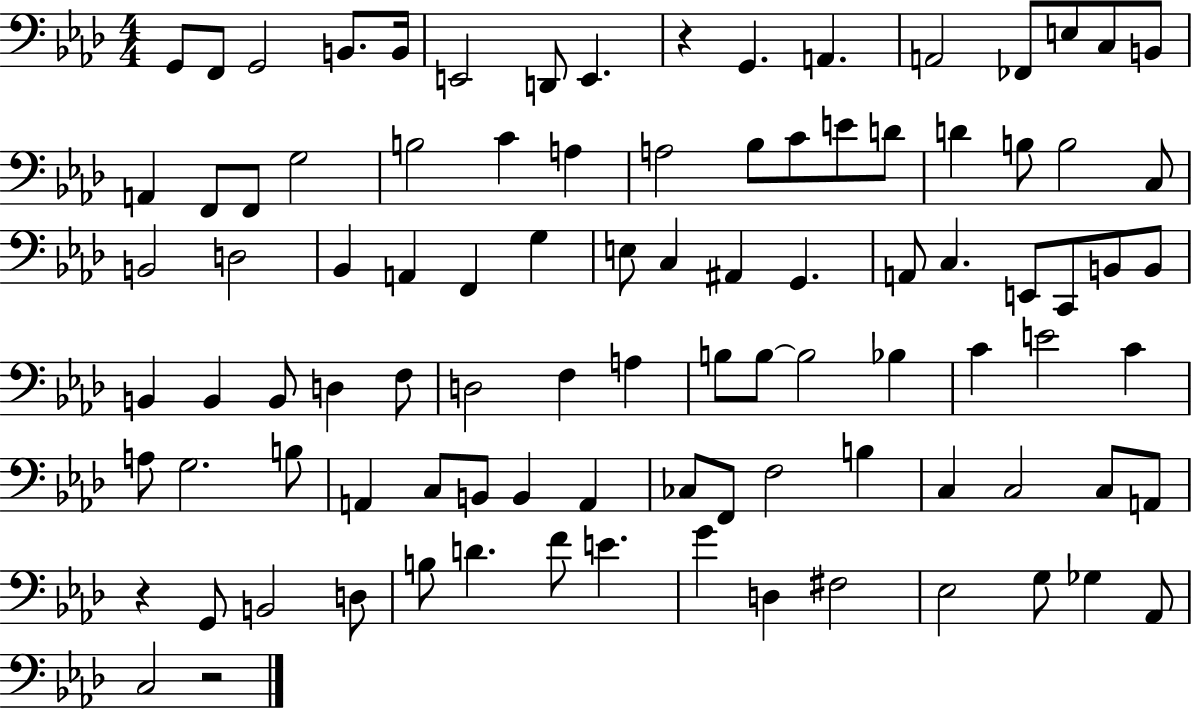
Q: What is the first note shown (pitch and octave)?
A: G2